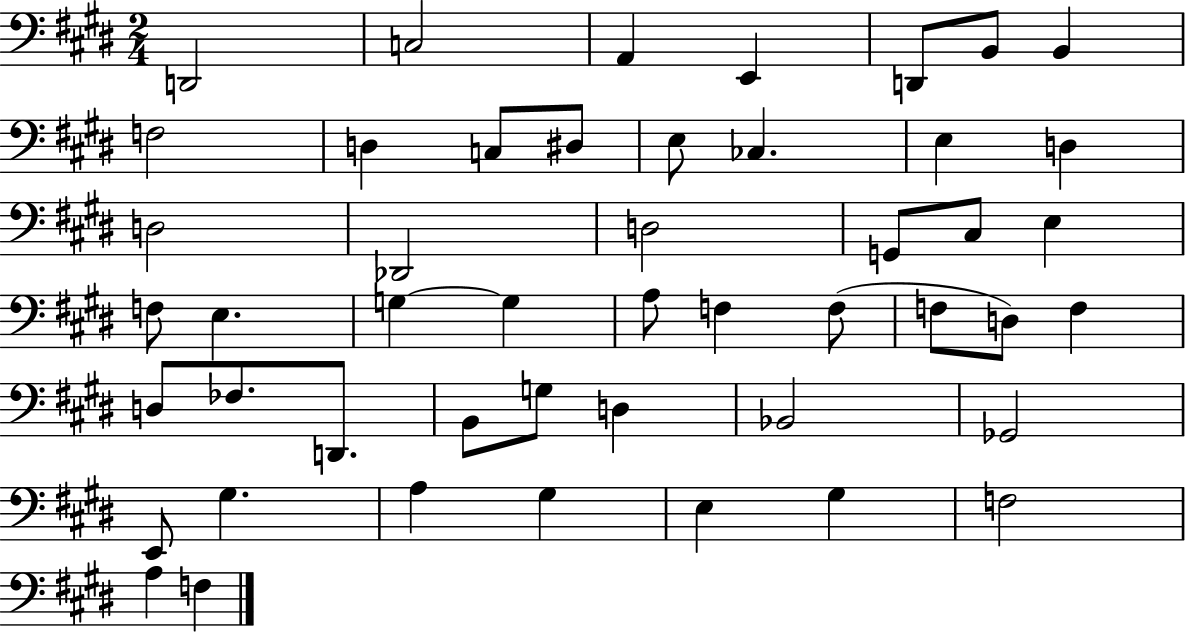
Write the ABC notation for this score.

X:1
T:
M:2/4
L:1/8
K:E clef=bass
=D,,4 | =C,4 | A,,2 E,,2 | =D,, B,, B,,2 |
=F,4 | =D,2 =C, ^D, | E, _C,3 | E,2 =D,2 |
=D,4 | _D,,4 | =D,4 | =G,, C, E,2 |
=F, E,3 | =G,2- =G,2 | A, =F,2 (=F, | =F, =D,) =F,2 |
=D, _F,3/2 =D,,3/2 | B,, =G, =D,2 | _B,,4 | _G,,4 |
E,, G,3 | A,2 G,2 | E,2 G,2 | =F,4 |
A,2 =F,2 |]